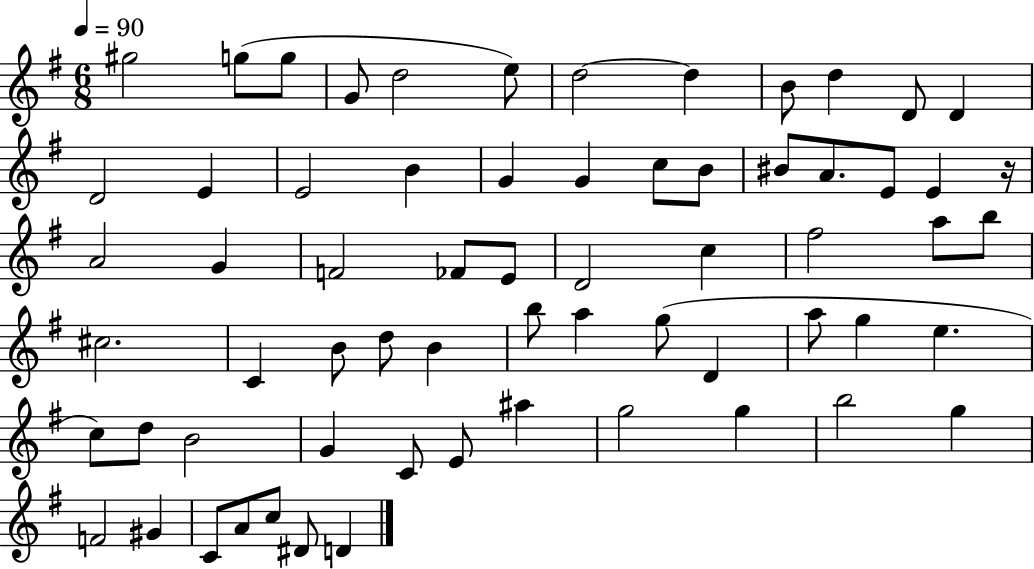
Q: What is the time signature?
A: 6/8